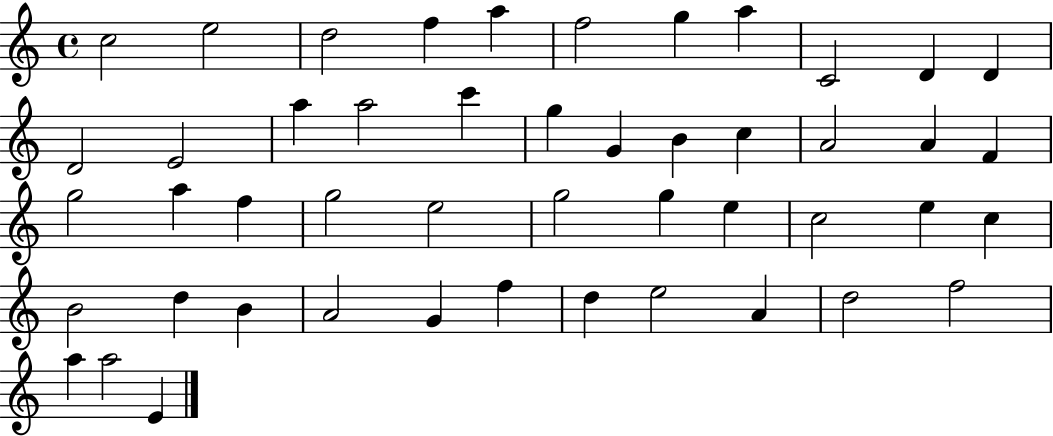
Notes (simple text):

C5/h E5/h D5/h F5/q A5/q F5/h G5/q A5/q C4/h D4/q D4/q D4/h E4/h A5/q A5/h C6/q G5/q G4/q B4/q C5/q A4/h A4/q F4/q G5/h A5/q F5/q G5/h E5/h G5/h G5/q E5/q C5/h E5/q C5/q B4/h D5/q B4/q A4/h G4/q F5/q D5/q E5/h A4/q D5/h F5/h A5/q A5/h E4/q